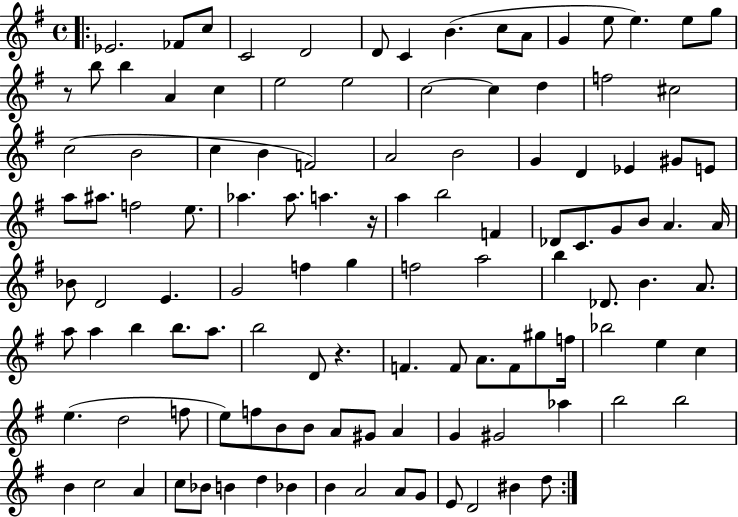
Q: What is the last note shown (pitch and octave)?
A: D5